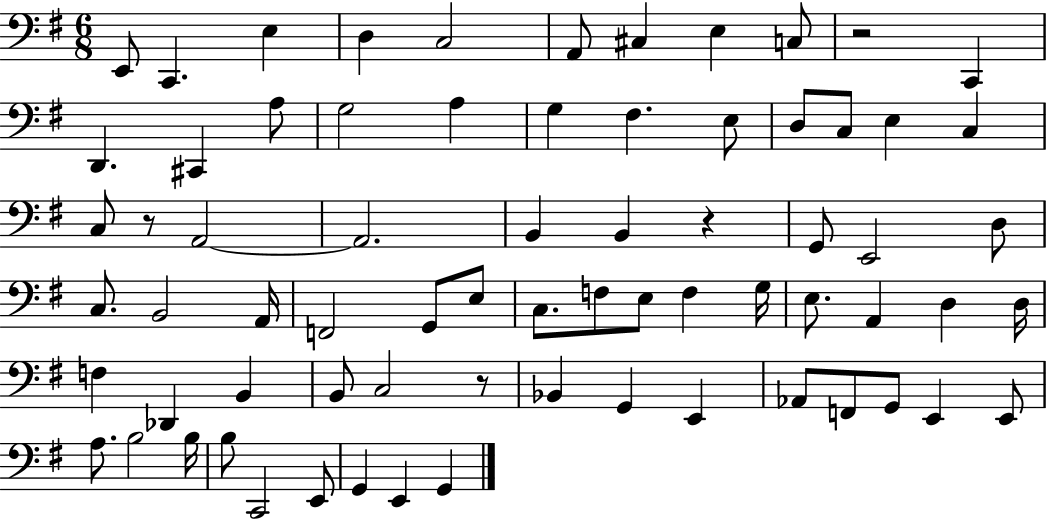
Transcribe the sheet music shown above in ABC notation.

X:1
T:
M:6/8
L:1/8
K:G clef=bass
E,, C,,3 E,2 | D,2 C,4 | A,, ^C,2 E,2 =C, | z4 C,,2 |
D,,3 ^C,,2 A, | G,4 A,2 | G,2 F,3 E, | D, C, E,2 C,2 |
C, z A,,4- | A,,6 | B,,2 B,,2 z2 | G,, E,,4 D, |
C,3/2 B,,4 A,,/2 | =F,,4 G,, E, | C,3/2 =F, E, =F,2 G,/2 | E,3/2 A,,2 D,2 D,/2 |
=F,2 _D,,2 B,,2 | B,, C,4 z | _B,,2 G,,2 E,,2 | _A,, =F,, G,, E,,2 E,, |
A,3/2 B,4 B,/2 | B, C,,4 E,, | G,,2 E,,2 G,,2 |]